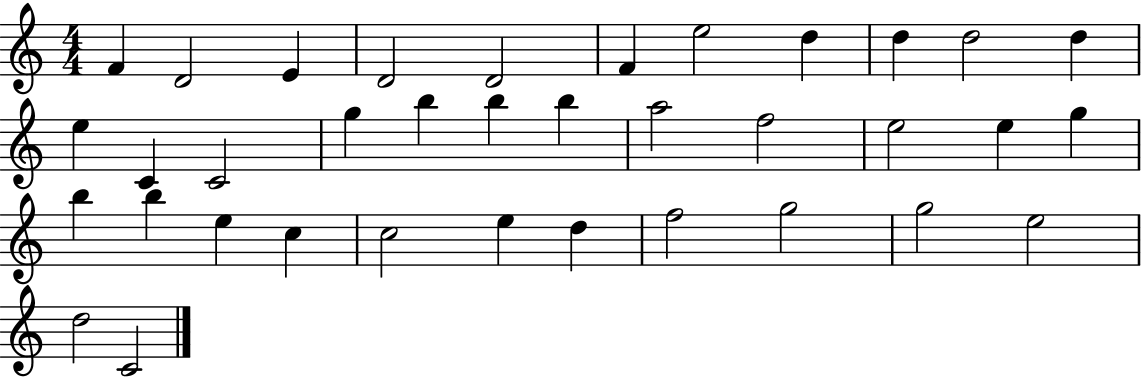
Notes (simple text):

F4/q D4/h E4/q D4/h D4/h F4/q E5/h D5/q D5/q D5/h D5/q E5/q C4/q C4/h G5/q B5/q B5/q B5/q A5/h F5/h E5/h E5/q G5/q B5/q B5/q E5/q C5/q C5/h E5/q D5/q F5/h G5/h G5/h E5/h D5/h C4/h